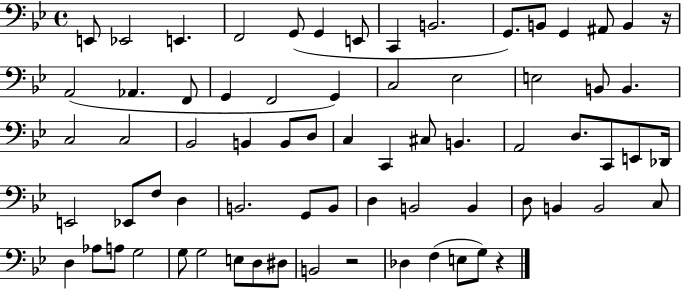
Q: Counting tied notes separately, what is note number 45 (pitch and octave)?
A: B2